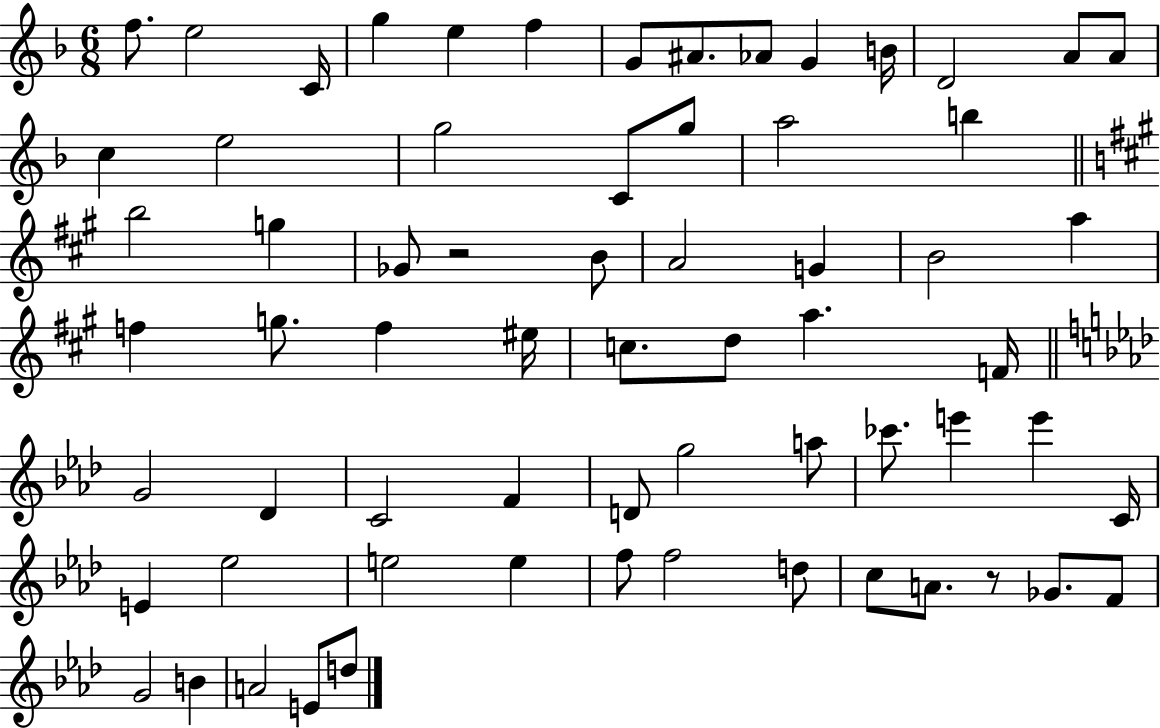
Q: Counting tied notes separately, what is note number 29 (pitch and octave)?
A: A5